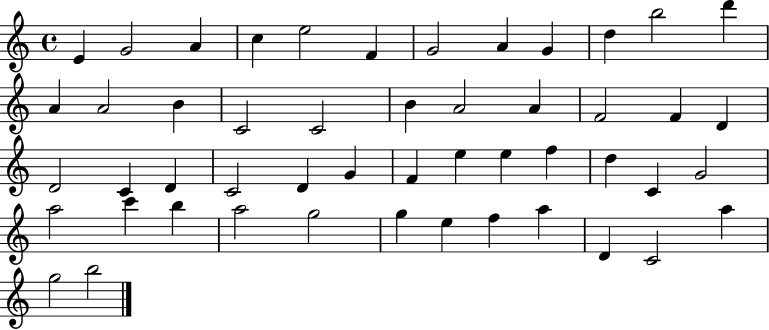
X:1
T:
M:C
L:1/8
K:C
E2 G4 A2 | c2 e4 F2 | G4 A2 G2 | d2 b4 d'2 |
A2 A4 B2 | C4 C4 | B2 A4 A2 | F4 F2 D2 |
D4 C2 D2 | C4 D2 G2 | F2 e2 e2 f2 | d2 C2 G4 |
a4 c'2 b2 | a4 g4 | g2 e2 f2 a2 | D2 C4 a2 |
g4 b4 |]